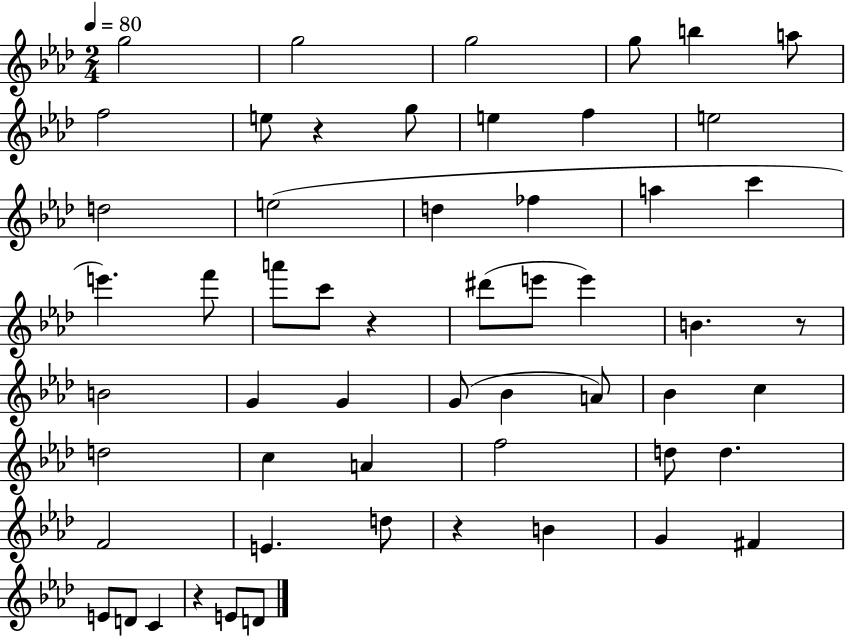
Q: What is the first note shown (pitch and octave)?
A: G5